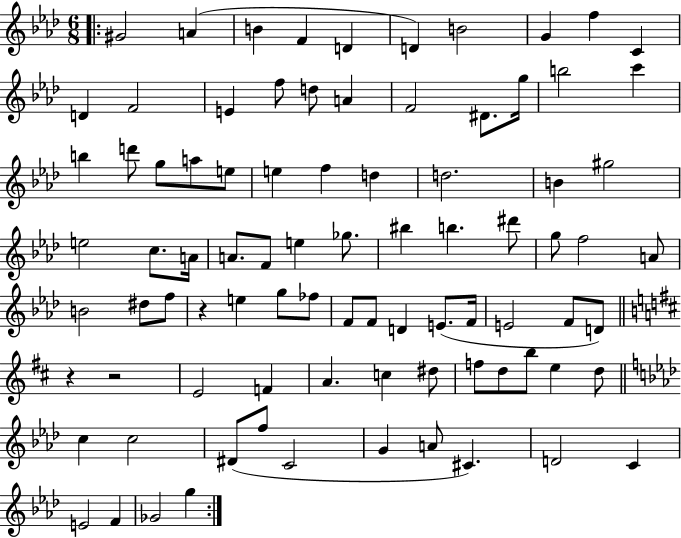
X:1
T:
M:6/8
L:1/8
K:Ab
|: ^G4 (=A2 | =B2 F2 =D2 | =D2) =B4 | G2 f2 C2 |
=D2 F4 | =E2 f =d =A2 | F4 ^D3/2 g/2 | =b4 c'2 |
=b2 =d' g =a =e | =e2 f2 =d2 | =d6 | =B2 ^g4 |
=e4 c3/2 =A/2 | =A3/2 F =e2 _g3/2 | ^b2 =b3 ^d' | g f4 =A |
=B4 ^d f | z2 =e2 g _f | F F =D2 (=E3/2 F/2 | =E4 F =D) ||
K:Bm
z2 z4 | E4 =F2 | A3 =c2 ^d | =f d b e2 d ||
K:Ab
c2 c4 | (^D f C4 | G2 =A ^C3) | =D4 C2 |
=E4 F2 | _G4 =g2 :|